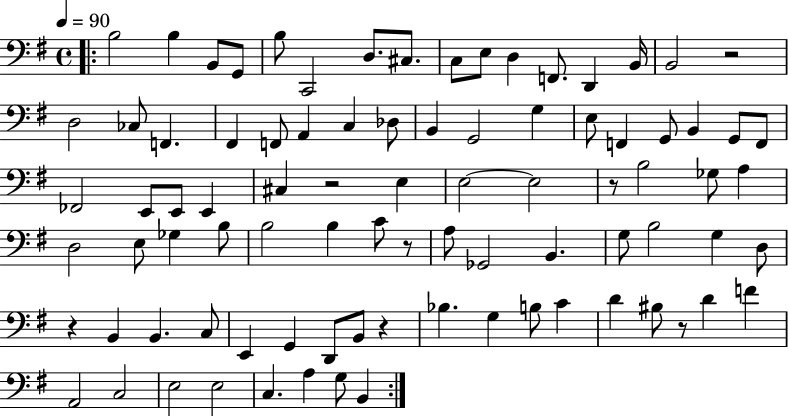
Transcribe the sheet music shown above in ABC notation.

X:1
T:
M:C
L:1/8
Q:1/4=90
K:G clef=bass
|: B,4 B,2 B,, G,, | B, C,,4 D,3/2 ^C,3/2 | C, E, D,2 =F,,3/2 D,,2 B,,/2 | B,,4 z4 |
D,4 _C, =F,,3 | F,,2 =F,, A,,2 C,2 _D, | B,,2 G,,4 G,2 | E, =F,,2 G,, B,,2 G,, =F,, |
_F,,4 E,, E,, E,,2 | ^C,2 z4 E,2 | E,4- E,4 | z B,4 _G, A,2 |
D,4 E, _G,2 B, | B,4 B,2 C z | A, _G,,4 B,,3 | G, B,4 G,2 D, |
z2 B,,2 B,,3 C, | E,,2 G,,2 D,, B,, z2 | _B,3 G,2 =B, C2 | D2 ^B, z D2 =F2 |
A,,4 C,4 | E,4 E,4 | C,3 A,2 G, B,,2 :|